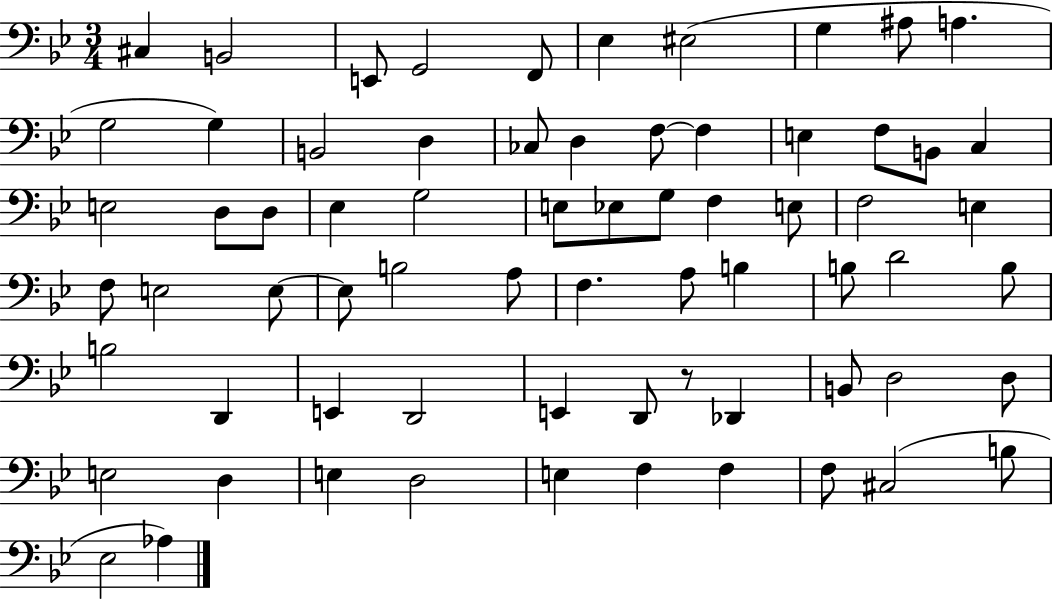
{
  \clef bass
  \numericTimeSignature
  \time 3/4
  \key bes \major
  cis4 b,2 | e,8 g,2 f,8 | ees4 eis2( | g4 ais8 a4. | \break g2 g4) | b,2 d4 | ces8 d4 f8~ f4 | e4 f8 b,8 c4 | \break e2 d8 d8 | ees4 g2 | e8 ees8 g8 f4 e8 | f2 e4 | \break f8 e2 e8~ | e8 b2 a8 | f4. a8 b4 | b8 d'2 b8 | \break b2 d,4 | e,4 d,2 | e,4 d,8 r8 des,4 | b,8 d2 d8 | \break e2 d4 | e4 d2 | e4 f4 f4 | f8 cis2( b8 | \break ees2 aes4) | \bar "|."
}